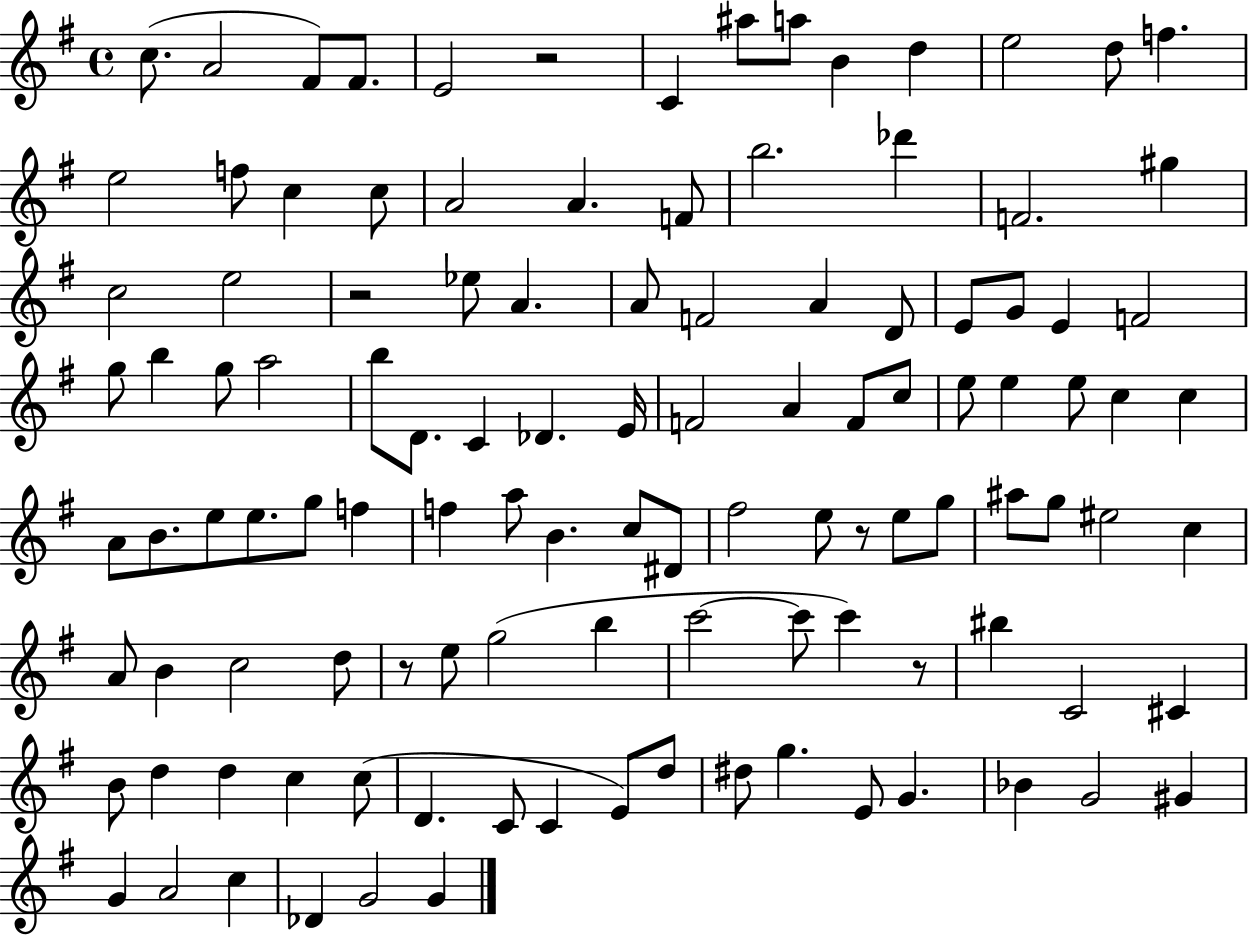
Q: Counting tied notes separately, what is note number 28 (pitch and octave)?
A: A4